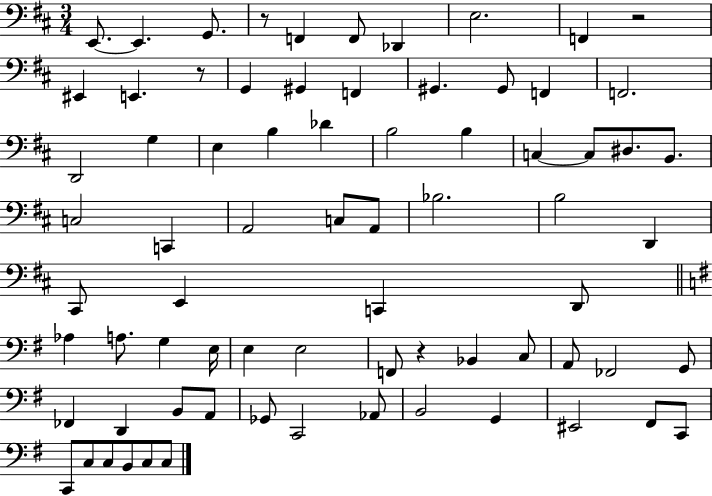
X:1
T:
M:3/4
L:1/8
K:D clef=bass
E,,3/2- E,,3 G,,3/2 | z =F,,2 =F,, _D,,2 | E,6 | =F,,2 z4 |
^E,,2 =E,,3 z | G,,2 ^G,,2 =F,,2 | ^G,,3 ^G,, =F,,2 | =F,,6 |
D,,4 G,2 | E,2 B,2 _D2 | B,4 B,2 | =C,2- =C, ^D,3/2 B,,3/2 |
=C,4 =C,,2 | A,,4 =C, A,, | _B,6 | B,4 D,,2 |
C,, E,,2 =C,,2 D,, ||
K:G clef=bass
_A,2 =A,3/2 G,2 E,/2 | E,2 E,4 | =F,, z2 _B,,2 C, | A,, _F,,4 G,, |
_F,,2 D,,2 B,, A,, | _G,, C,,4 _A,, | B,,4 G,,2 | ^E,,4 F,, C,, |
C,, C, C, B,, C, C, |]